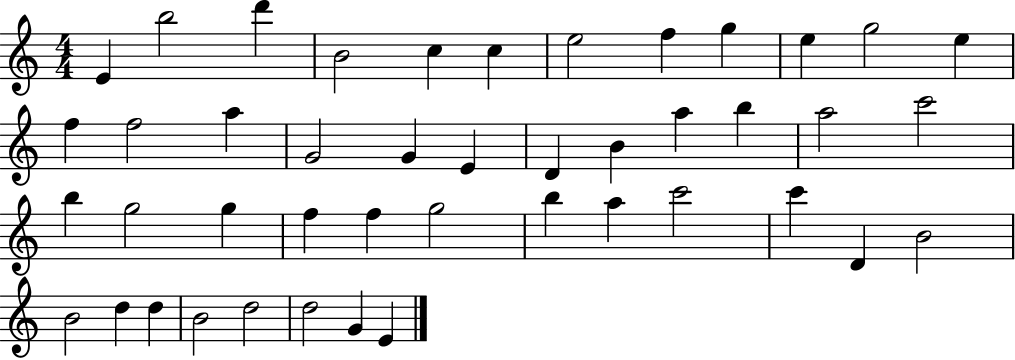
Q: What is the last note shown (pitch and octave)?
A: E4